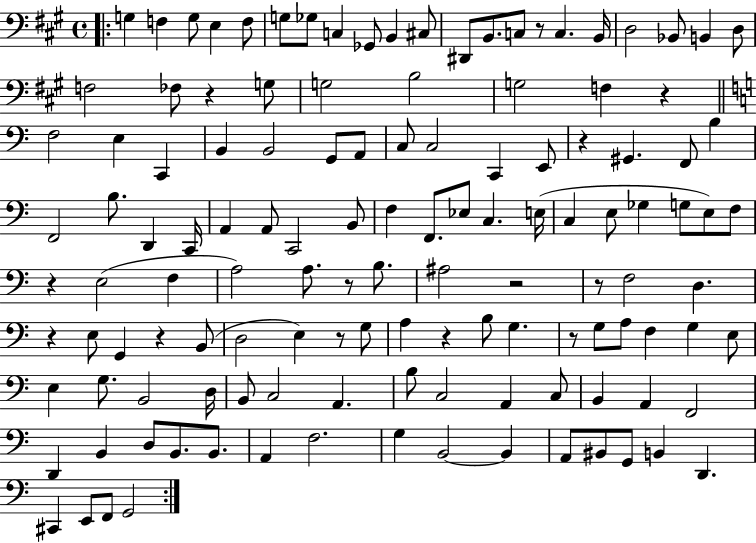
{
  \clef bass
  \time 4/4
  \defaultTimeSignature
  \key a \major
  \repeat volta 2 { \bar ".|:" g4 f4 g8 e4 f8 | g8 ges8 c4 ges,8 b,4 cis8 | dis,8 b,8. c8 r8 c4. b,16 | d2 bes,8 b,4 d8 | \break f2 fes8 r4 g8 | g2 b2 | g2 f4 r4 | \bar "||" \break \key c \major f2 e4 c,4 | b,4 b,2 g,8 a,8 | c8 c2 c,4 e,8 | r4 gis,4. f,8 b4 | \break f,2 b8. d,4 c,16 | a,4 a,8 c,2 b,8 | f4 f,8. ees8 c4. e16( | c4 e8 ges4 g8 e8) f8 | \break r4 e2( f4 | a2) a8. r8 b8. | ais2 r2 | r8 f2 d4. | \break r4 e8 g,4 r4 b,8( | d2 e4) r8 g8 | a4 r4 b8 g4. | r8 g8 a8 f4 g4 e8 | \break e4 g8. b,2 d16 | b,8 c2 a,4. | b8 c2 a,4 c8 | b,4 a,4 f,2 | \break d,4 b,4 d8 b,8. b,8. | a,4 f2. | g4 b,2~ b,4 | a,8 bis,8 g,8 b,4 d,4. | \break cis,4 e,8 f,8 g,2 | }
}